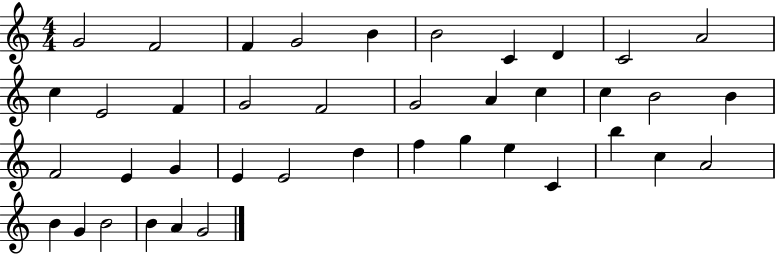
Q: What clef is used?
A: treble